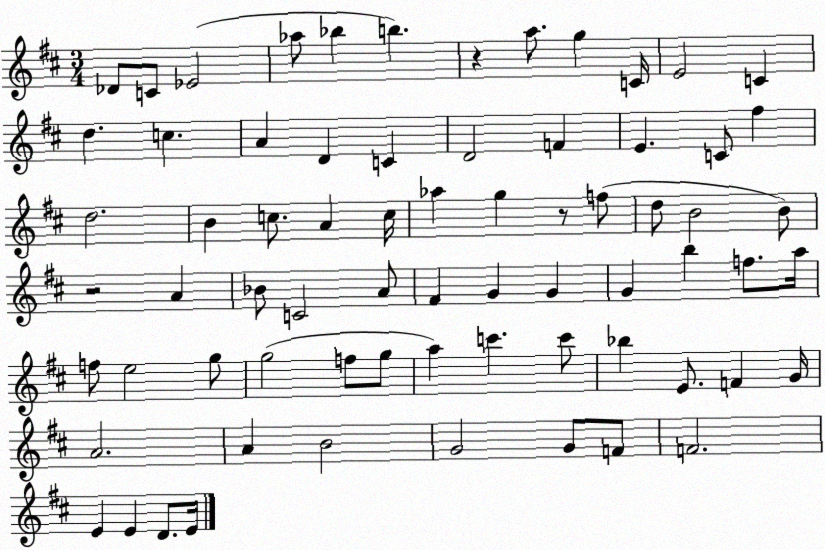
X:1
T:
M:3/4
L:1/8
K:D
_D =C (_E4 | _a _b2 =b3) | z2 a3/2 g2 =C/2 | E4 =C2 |
d3 =c3 | A2 D2 =C2 | D4 =F2 | E3 =C f2 |
d6 | B2 =c3/2 A2 =c/2 | _a2 g2 z (=f | d B4 B) |
z4 A2 | _B =C4 A | F2 G2 G2 | G2 b2 =f3/2 a/2 |
=f e4 g | (g4 =f g | a2) =c'3 =c' | _b2 E3/2 =F2 G/2 |
A6 | A2 B4 | G4 G =F | =F6 |
E2 E2 D3/2 E/2 |]